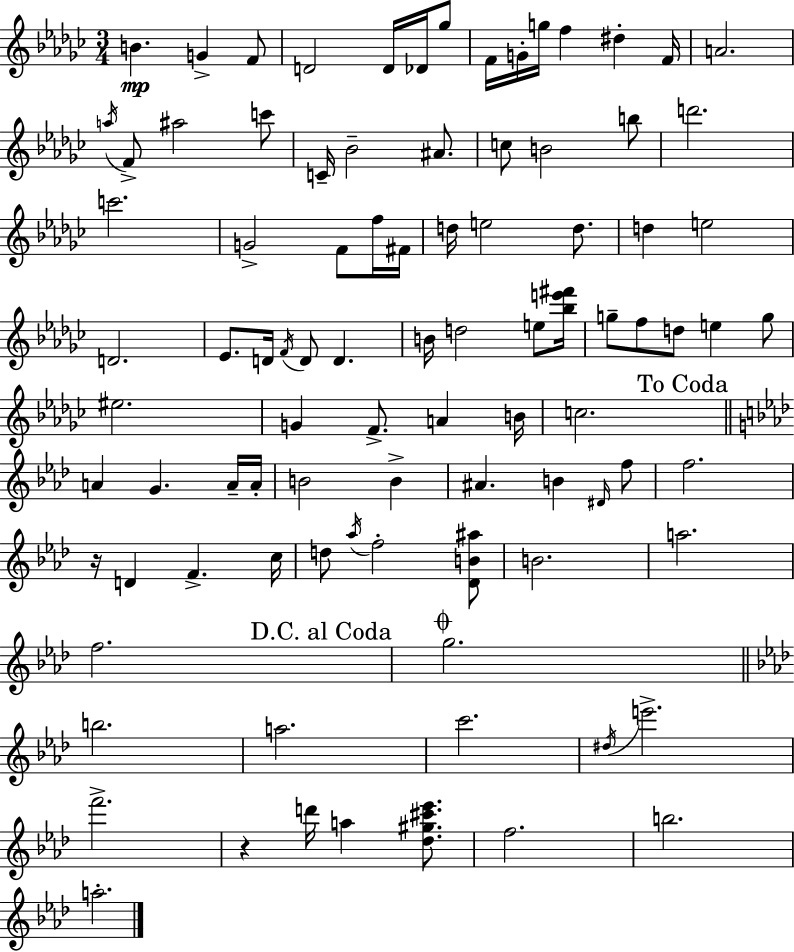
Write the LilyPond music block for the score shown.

{
  \clef treble
  \numericTimeSignature
  \time 3/4
  \key ees \minor
  b'4.\mp g'4-> f'8 | d'2 d'16 des'16 ges''8 | f'16 g'16-. g''16 f''4 dis''4-. f'16 | a'2. | \break \acciaccatura { a''16 } f'8-> ais''2 c'''8 | c'16-- bes'2-- ais'8. | c''8 b'2 b''8 | d'''2. | \break c'''2. | g'2-> f'8 f''16 fis'16 | d''16 e''2 d''8. | d''4 e''2 | \break d'2. | ees'8. d'16 \acciaccatura { f'16 } d'8 d'4. | b'16 d''2 e''8 <bes'' e''' fis'''>16 | g''8-- f''8 d''8 e''4 g''8 | \break eis''2. | g'4 f'8.-> a'4 b'16 | c''2. | \once \override Score.RehearsalMark.break-visibility = #begin-of-line-invisible \once \override Score.RehearsalMark.self-alignment-X = #RIGHT \mark "To Coda" \bar "||" \break \key f \minor a'4 g'4. a'16-- a'16-. | b'2 b'4-> | ais'4. b'4 \grace { dis'16 } f''8 | f''2. | \break r16 d'4 f'4.-> c''16 | d''8 \acciaccatura { aes''16 } f''2-. <des' b' ais''>8 | b'2. | a''2. | \break f''2. | \once \override Score.RehearsalMark.break-visibility = #begin-of-line-invisible \once \override Score.RehearsalMark.self-alignment-X = #RIGHT \mark "D.C. al Coda" <>^\markup { \musicglyph "scripts.coda" } g''2. | \bar "||" \break \key f \minor b''2. | a''2. | c'''2. | \acciaccatura { dis''16 } e'''2.-> | \break f'''2.-> | r4 d'''16 a''4 <des'' gis'' cis''' ees'''>8. | f''2. | b''2. | \break a''2.-. | \bar "|."
}